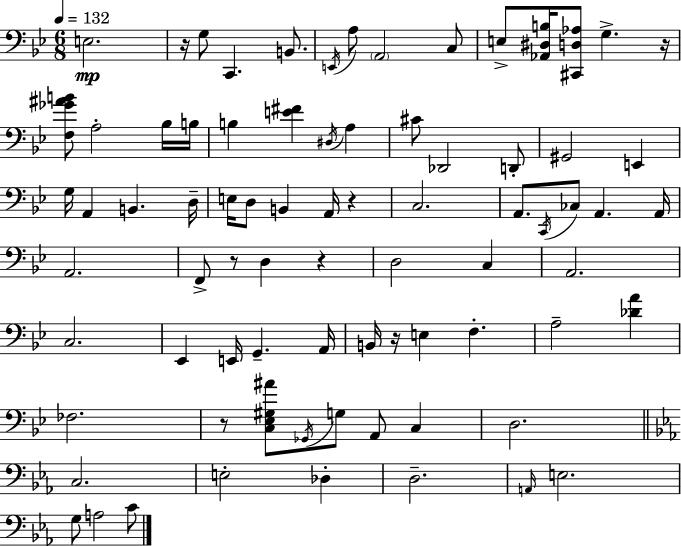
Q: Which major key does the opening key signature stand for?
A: Bb major